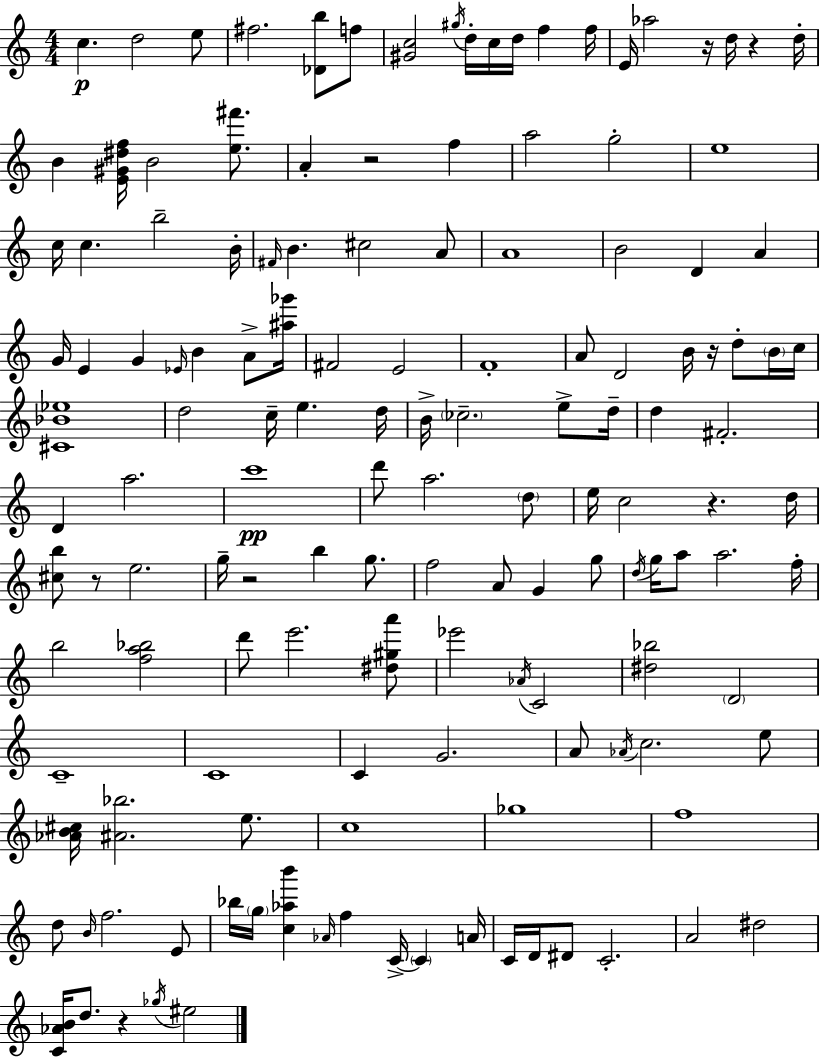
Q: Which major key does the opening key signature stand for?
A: C major